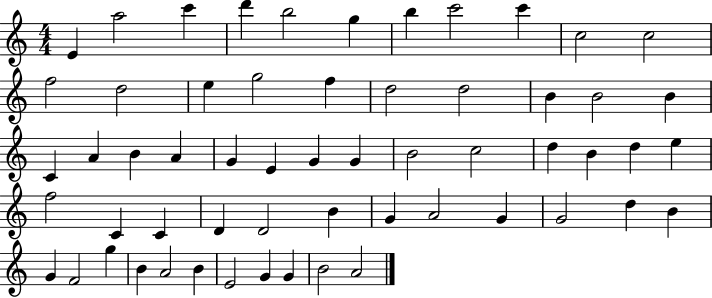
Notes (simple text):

E4/q A5/h C6/q D6/q B5/h G5/q B5/q C6/h C6/q C5/h C5/h F5/h D5/h E5/q G5/h F5/q D5/h D5/h B4/q B4/h B4/q C4/q A4/q B4/q A4/q G4/q E4/q G4/q G4/q B4/h C5/h D5/q B4/q D5/q E5/q F5/h C4/q C4/q D4/q D4/h B4/q G4/q A4/h G4/q G4/h D5/q B4/q G4/q F4/h G5/q B4/q A4/h B4/q E4/h G4/q G4/q B4/h A4/h